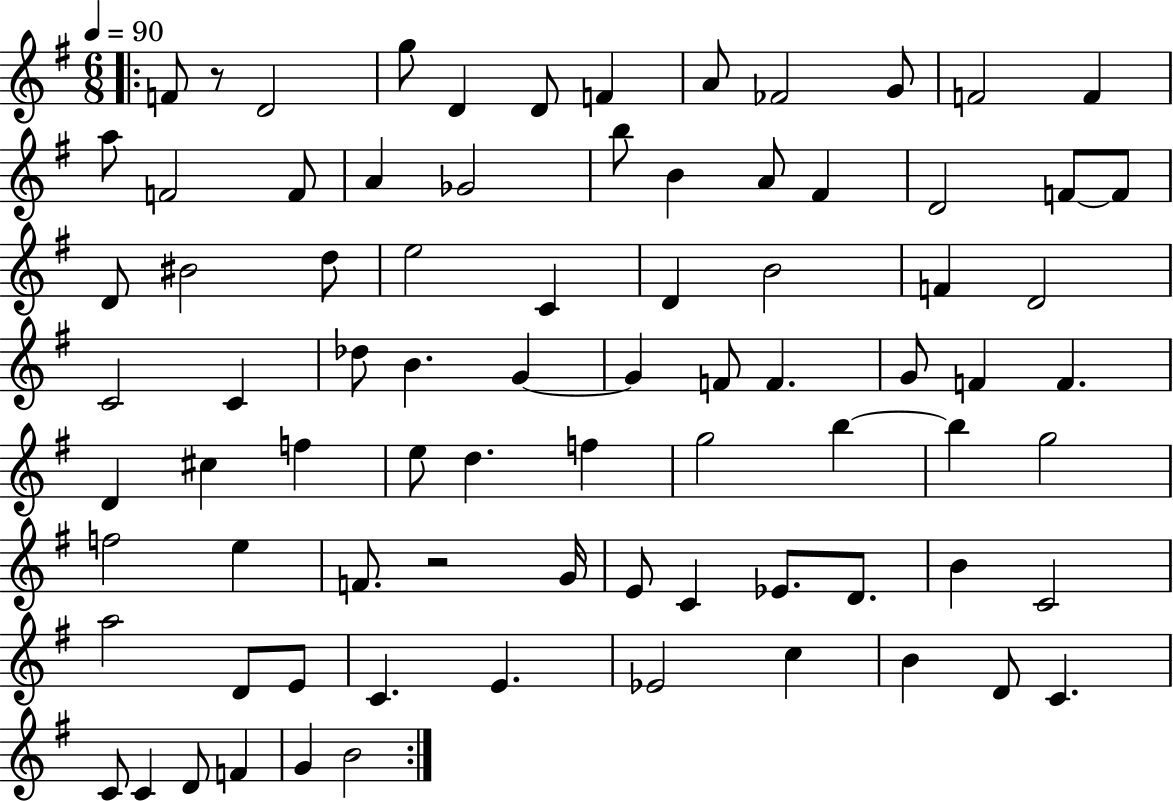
F4/e R/e D4/h G5/e D4/q D4/e F4/q A4/e Fb4/h G4/e F4/h F4/q A5/e F4/h F4/e A4/q Gb4/h B5/e B4/q A4/e F#4/q D4/h F4/e F4/e D4/e B#4/h D5/e E5/h C4/q D4/q B4/h F4/q D4/h C4/h C4/q Db5/e B4/q. G4/q G4/q F4/e F4/q. G4/e F4/q F4/q. D4/q C#5/q F5/q E5/e D5/q. F5/q G5/h B5/q B5/q G5/h F5/h E5/q F4/e. R/h G4/s E4/e C4/q Eb4/e. D4/e. B4/q C4/h A5/h D4/e E4/e C4/q. E4/q. Eb4/h C5/q B4/q D4/e C4/q. C4/e C4/q D4/e F4/q G4/q B4/h